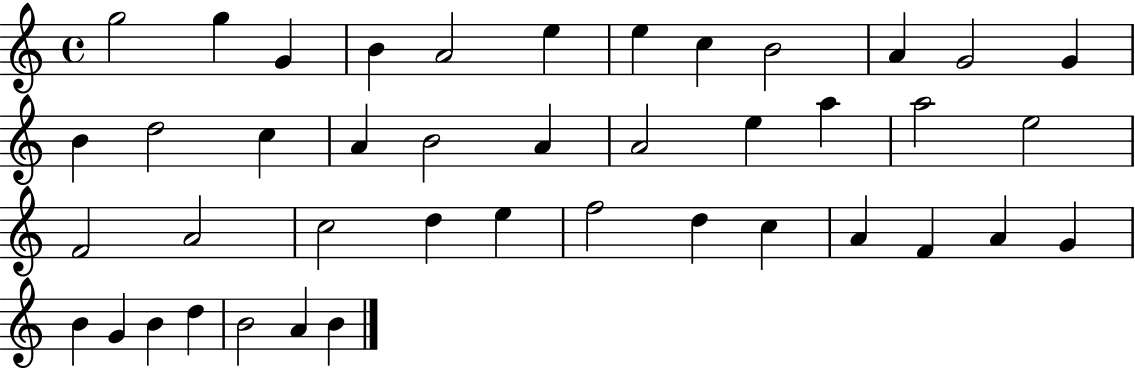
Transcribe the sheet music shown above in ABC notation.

X:1
T:
M:C
L:1/8
K:C
g4 g2 G2 | B2 A4 e2 | e2 c2 B4 | A2 G4 G2 |
B2 d4 c2 | A2 B4 A2 | A4 e2 a2 | a4 e4 |
F4 A4 | c4 d2 e2 | f4 d2 c2 | A2 F2 A2 G2 |
B2 G2 B2 d2 | B4 A2 B2 |]